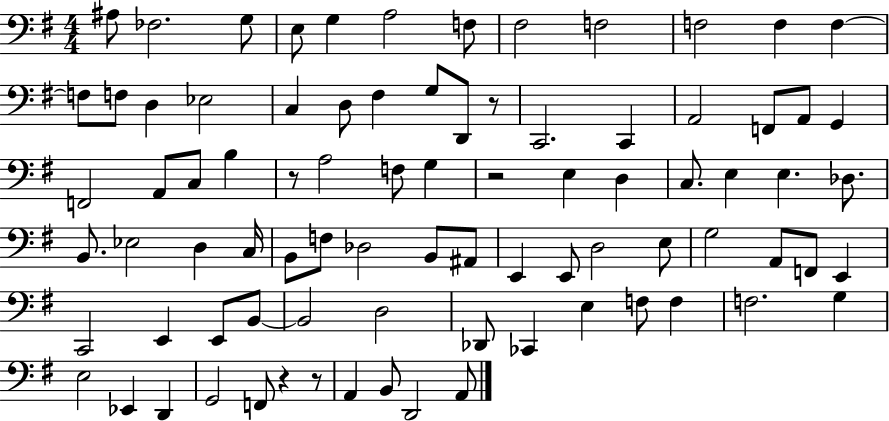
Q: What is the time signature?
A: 4/4